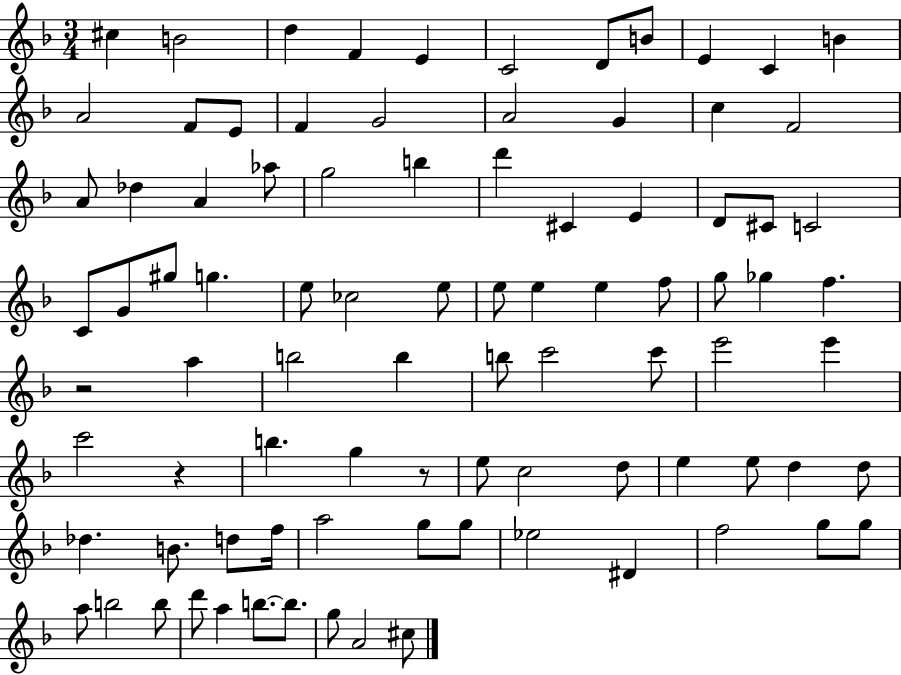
X:1
T:
M:3/4
L:1/8
K:F
^c2 =B4 | d2 F2 E2 | C4 D =B | E2 C2 =B2 |
A4 F E | F2 G4 | A4 G2 | c2 F4 |
A _d2 A2 _a | g4 =b2 | d'2 ^C2 E2 | D ^C =C4 |
C G ^g =g3 | e _c4 e | e e2 e2 f | g _g2 f3 |
z4 a2 | =b4 =b2 | =b c'4 c' | e'4 e'2 |
c'4 z2 | =b3 g2 z | e c4 d | e2 e d2 d |
_d3 =B3/2 =d f/2 | a4 g g | _e4 ^D2 | f4 g g |
a =b4 =b | d' a2 =b3/2- =b3/2 | g A4 ^c |]